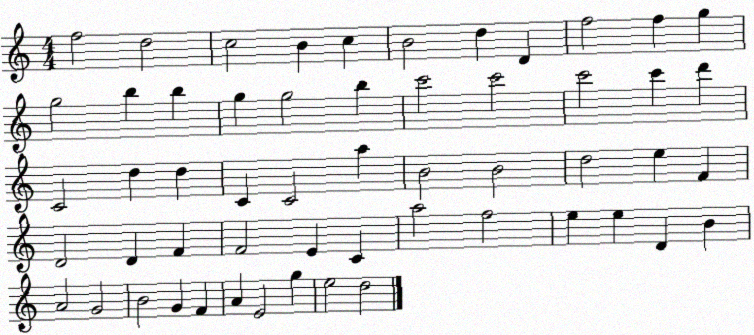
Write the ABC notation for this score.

X:1
T:
M:4/4
L:1/8
K:C
f4 d4 | c4 B2 c2 | B4 d2 D2 | f4 f2 g2 |
g4 b2 b2 | g2 g4 b2 | c'4 c'4 | c'4 c'2 d'2 |
C4 d2 d2 | C2 C4 a2 | B4 B4 | d4 e2 F2 |
D4 D2 F2 | F4 E2 C2 | a4 f4 | e2 e2 D2 B2 |
A4 G4 | B4 G2 F2 | A2 E4 g2 | e4 d4 |]